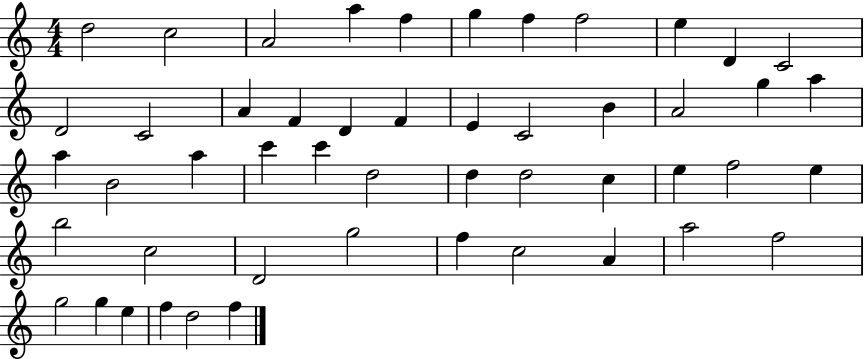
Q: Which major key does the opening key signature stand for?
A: C major